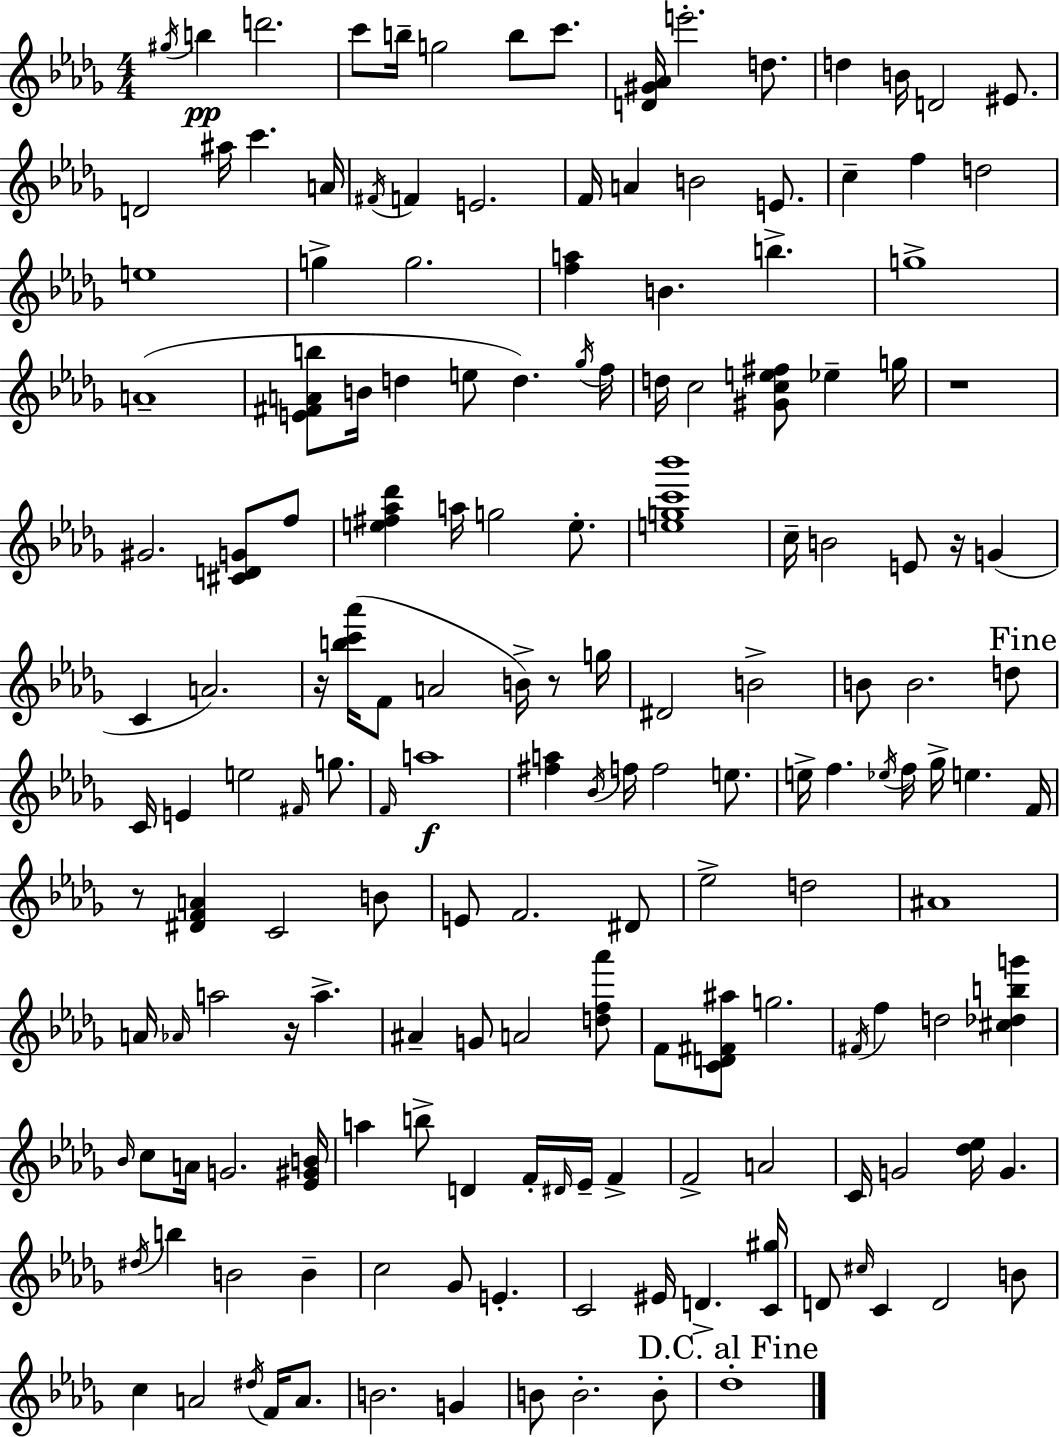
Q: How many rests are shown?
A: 6